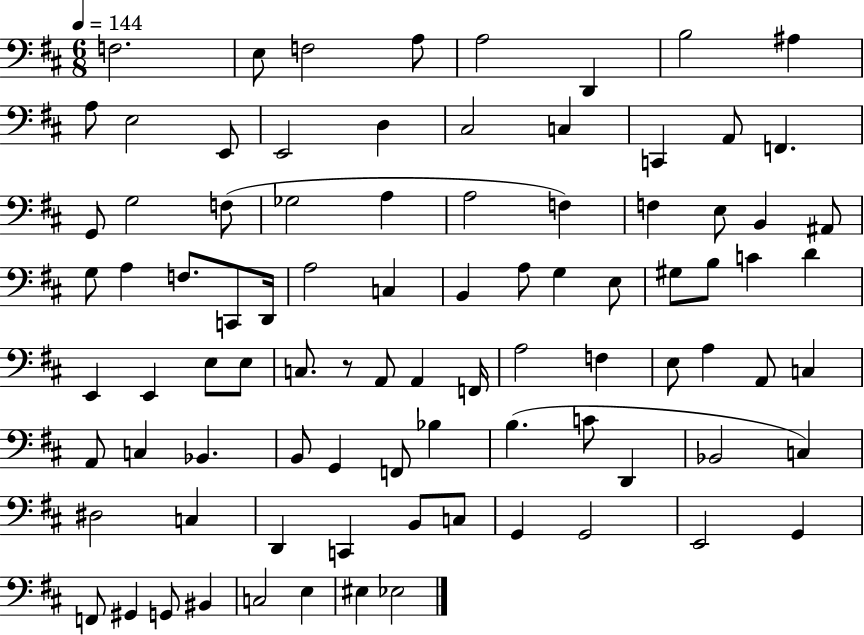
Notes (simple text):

F3/h. E3/e F3/h A3/e A3/h D2/q B3/h A#3/q A3/e E3/h E2/e E2/h D3/q C#3/h C3/q C2/q A2/e F2/q. G2/e G3/h F3/e Gb3/h A3/q A3/h F3/q F3/q E3/e B2/q A#2/e G3/e A3/q F3/e. C2/e D2/s A3/h C3/q B2/q A3/e G3/q E3/e G#3/e B3/e C4/q D4/q E2/q E2/q E3/e E3/e C3/e. R/e A2/e A2/q F2/s A3/h F3/q E3/e A3/q A2/e C3/q A2/e C3/q Bb2/q. B2/e G2/q F2/e Bb3/q B3/q. C4/e D2/q Bb2/h C3/q D#3/h C3/q D2/q C2/q B2/e C3/e G2/q G2/h E2/h G2/q F2/e G#2/q G2/e B#2/q C3/h E3/q E#3/q Eb3/h